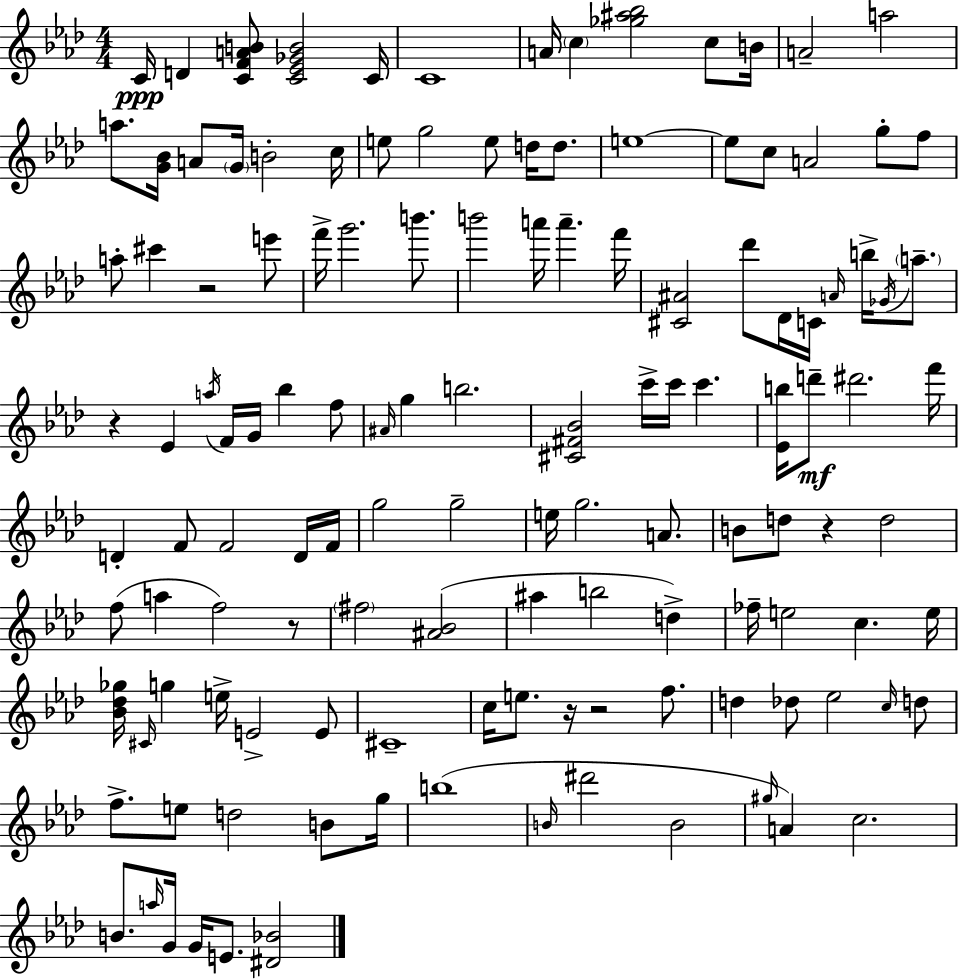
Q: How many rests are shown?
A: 6